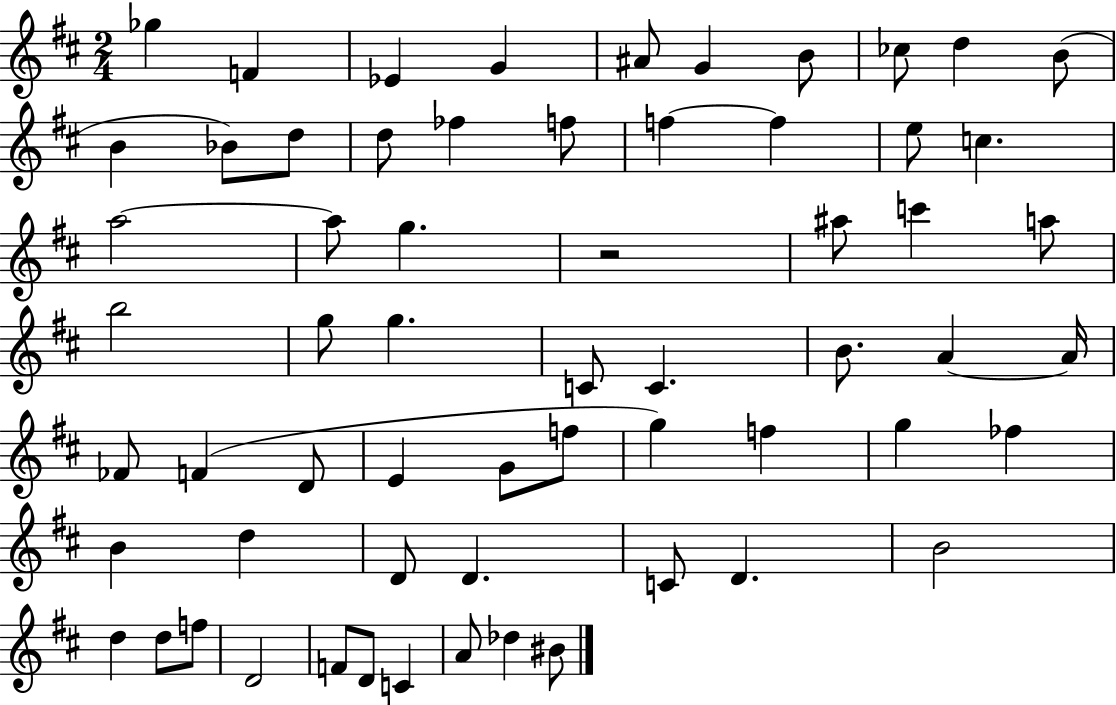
{
  \clef treble
  \numericTimeSignature
  \time 2/4
  \key d \major
  ges''4 f'4 | ees'4 g'4 | ais'8 g'4 b'8 | ces''8 d''4 b'8( | \break b'4 bes'8) d''8 | d''8 fes''4 f''8 | f''4~ f''4 | e''8 c''4. | \break a''2~ | a''8 g''4. | r2 | ais''8 c'''4 a''8 | \break b''2 | g''8 g''4. | c'8 c'4. | b'8. a'4~ a'16 | \break fes'8 f'4( d'8 | e'4 g'8 f''8 | g''4) f''4 | g''4 fes''4 | \break b'4 d''4 | d'8 d'4. | c'8 d'4. | b'2 | \break d''4 d''8 f''8 | d'2 | f'8 d'8 c'4 | a'8 des''4 bis'8 | \break \bar "|."
}